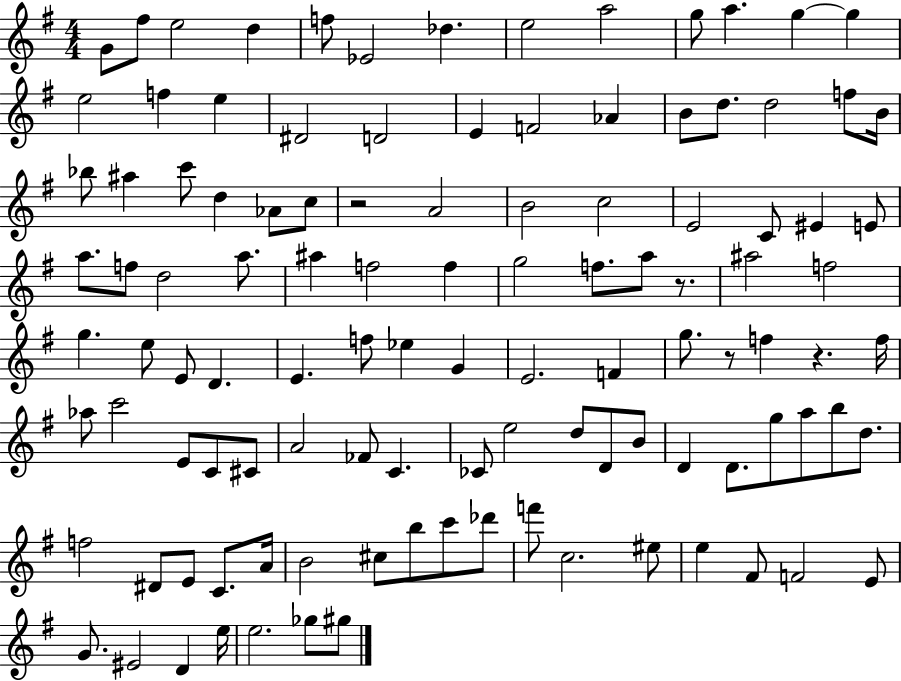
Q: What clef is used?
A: treble